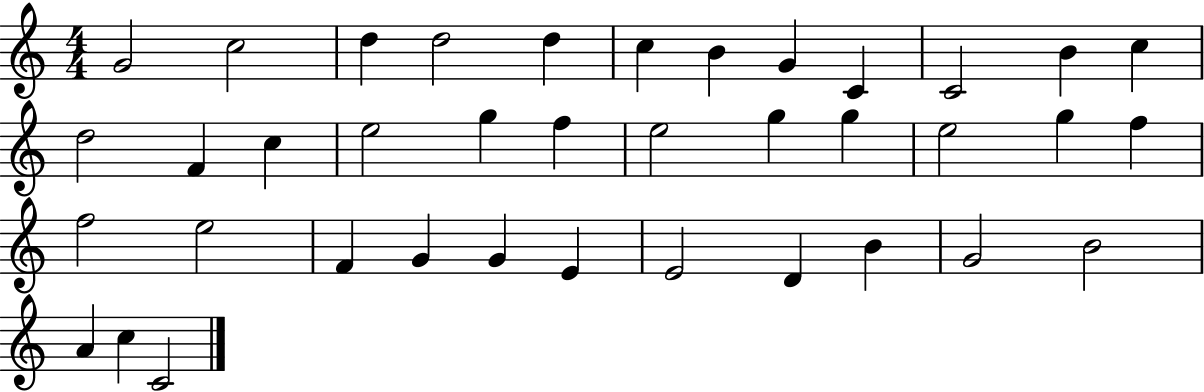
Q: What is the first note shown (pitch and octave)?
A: G4